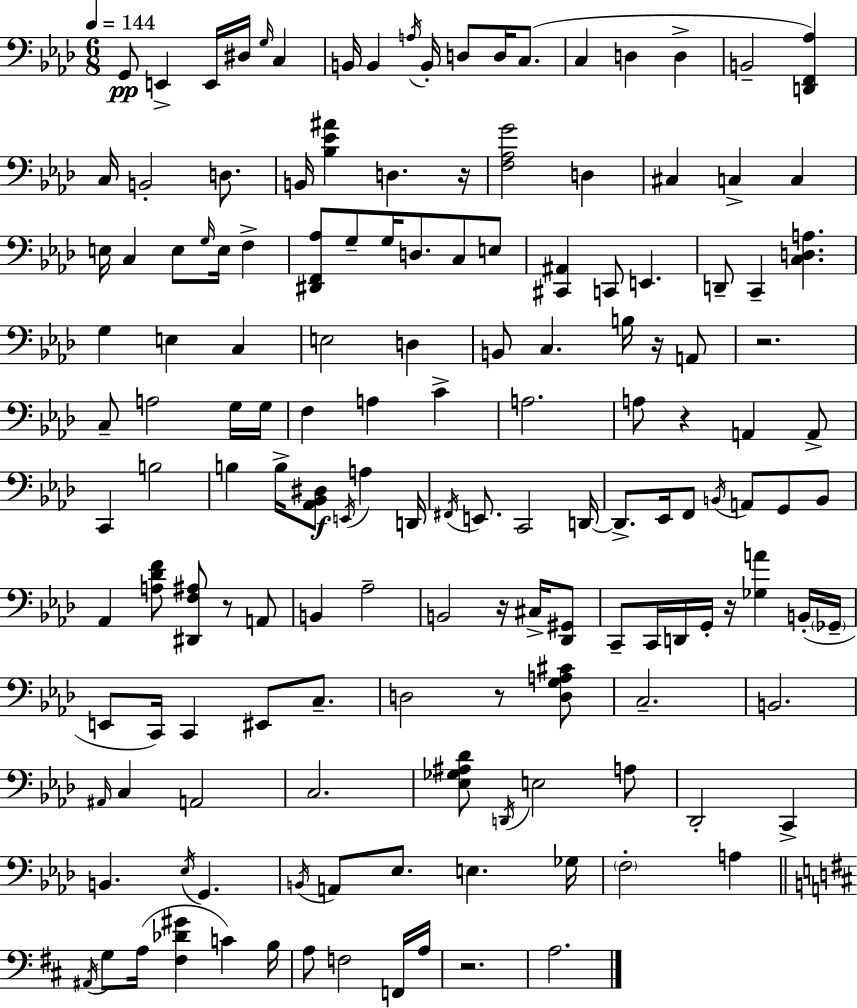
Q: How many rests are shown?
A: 9